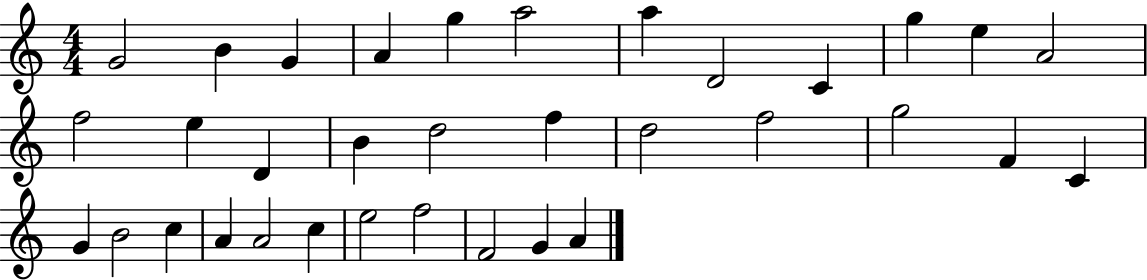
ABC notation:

X:1
T:
M:4/4
L:1/8
K:C
G4 B2 G2 | A2 g2 a4 | a2 D4 C2 | g2 e2 A4 |
f4 e2 D2 | B2 d4 f2 | d4 f4 | g4 F2 C2 |
G2 B4 c2 | A2 A4 c2 | e4 f4 | F4 G2 A2 |]